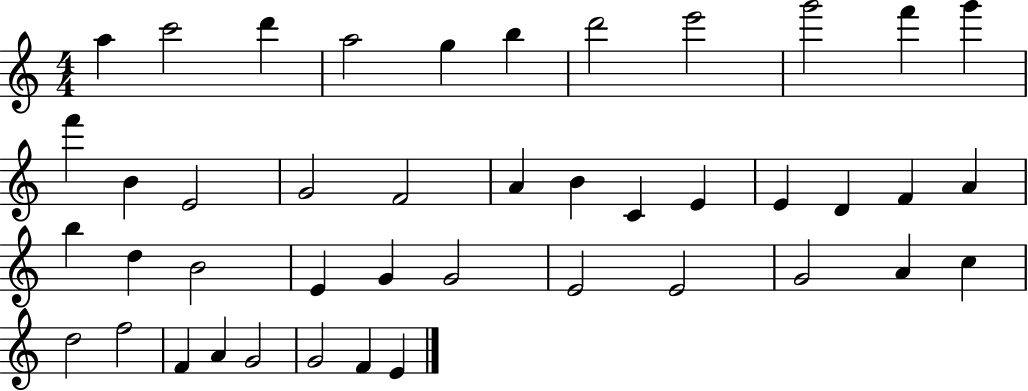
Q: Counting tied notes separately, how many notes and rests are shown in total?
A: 43